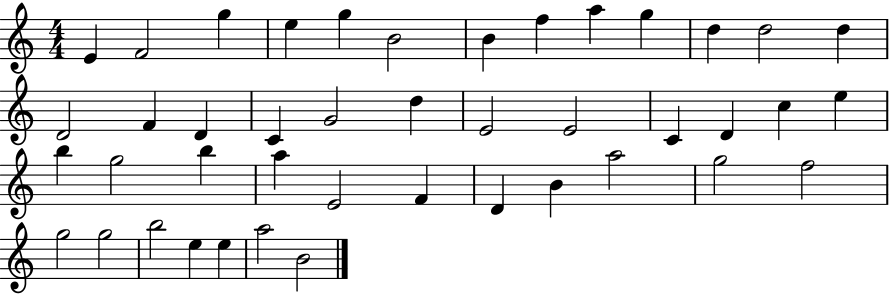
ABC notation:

X:1
T:
M:4/4
L:1/8
K:C
E2 F4 g2 | e2 g2 B4 | B2 f2 a2 g2 | d2 d4 d2 |
D4 F2 D2 | C2 G4 d2 | E4 E4 | C2 D2 c2 e2 |
b2 g4 b2 | a2 E4 F2 | D2 B2 a4 | g4 f4 |
g4 g4 | b4 e2 e2 | a4 B4 |]